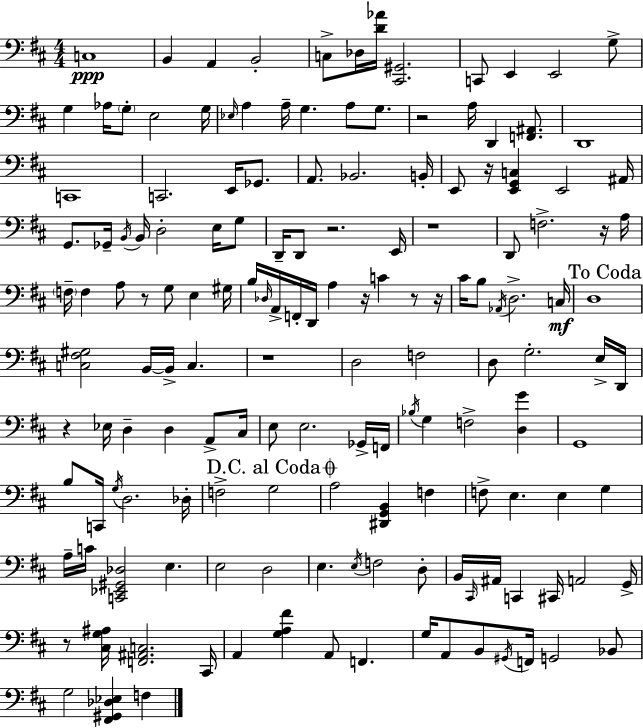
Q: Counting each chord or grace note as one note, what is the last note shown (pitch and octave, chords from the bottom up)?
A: F3